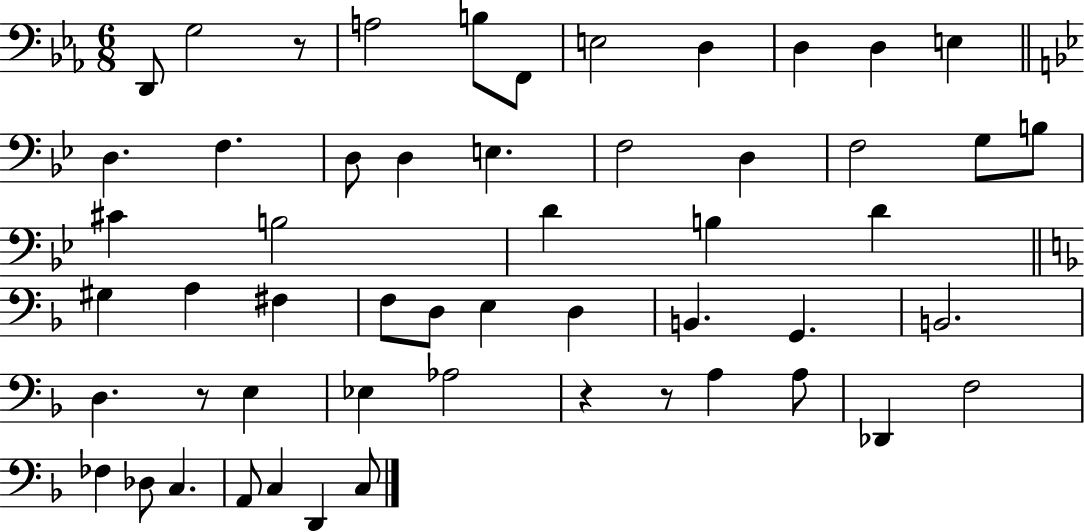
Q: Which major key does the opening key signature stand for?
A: Eb major